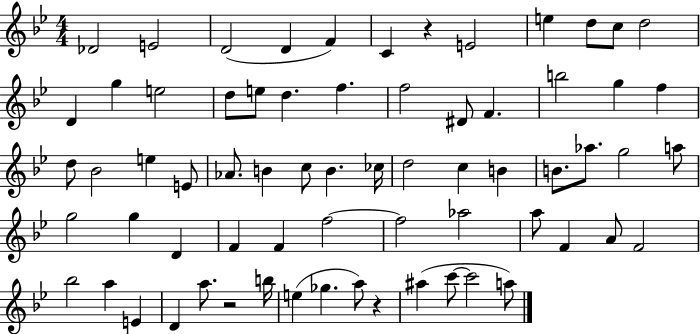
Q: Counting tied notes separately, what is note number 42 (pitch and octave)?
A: G5